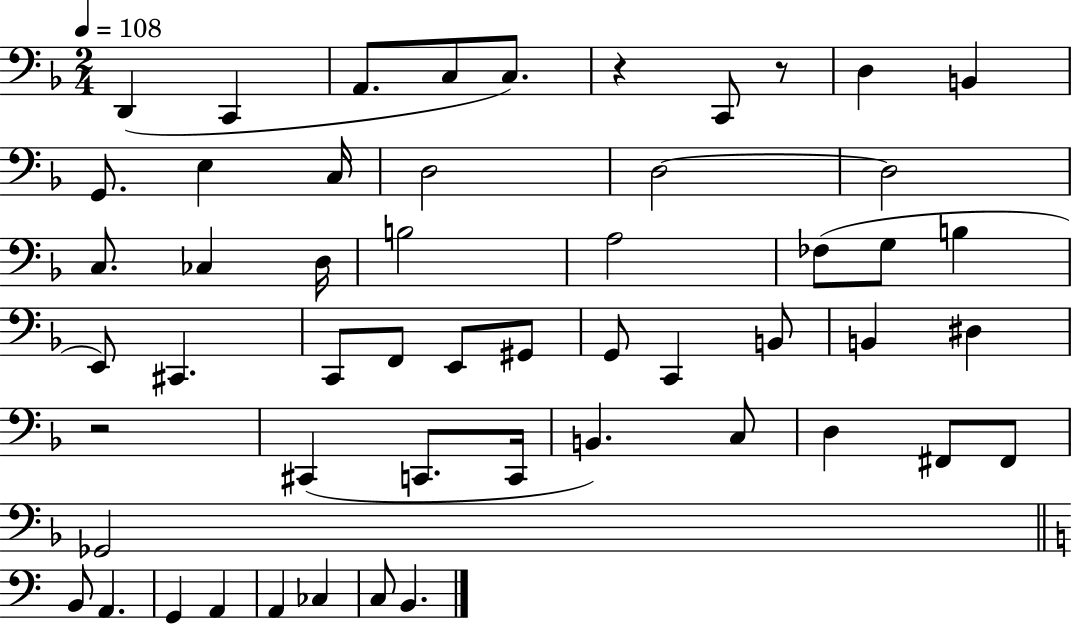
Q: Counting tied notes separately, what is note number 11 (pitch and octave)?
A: C3